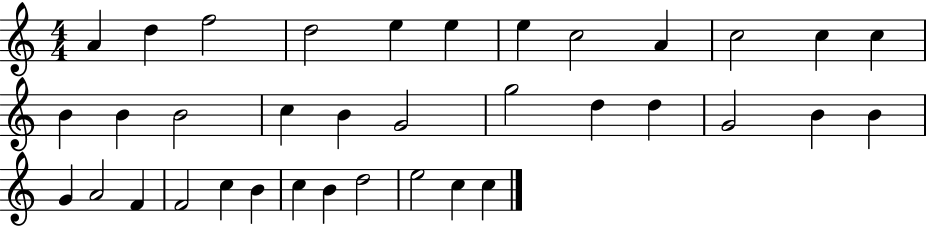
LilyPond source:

{
  \clef treble
  \numericTimeSignature
  \time 4/4
  \key c \major
  a'4 d''4 f''2 | d''2 e''4 e''4 | e''4 c''2 a'4 | c''2 c''4 c''4 | \break b'4 b'4 b'2 | c''4 b'4 g'2 | g''2 d''4 d''4 | g'2 b'4 b'4 | \break g'4 a'2 f'4 | f'2 c''4 b'4 | c''4 b'4 d''2 | e''2 c''4 c''4 | \break \bar "|."
}